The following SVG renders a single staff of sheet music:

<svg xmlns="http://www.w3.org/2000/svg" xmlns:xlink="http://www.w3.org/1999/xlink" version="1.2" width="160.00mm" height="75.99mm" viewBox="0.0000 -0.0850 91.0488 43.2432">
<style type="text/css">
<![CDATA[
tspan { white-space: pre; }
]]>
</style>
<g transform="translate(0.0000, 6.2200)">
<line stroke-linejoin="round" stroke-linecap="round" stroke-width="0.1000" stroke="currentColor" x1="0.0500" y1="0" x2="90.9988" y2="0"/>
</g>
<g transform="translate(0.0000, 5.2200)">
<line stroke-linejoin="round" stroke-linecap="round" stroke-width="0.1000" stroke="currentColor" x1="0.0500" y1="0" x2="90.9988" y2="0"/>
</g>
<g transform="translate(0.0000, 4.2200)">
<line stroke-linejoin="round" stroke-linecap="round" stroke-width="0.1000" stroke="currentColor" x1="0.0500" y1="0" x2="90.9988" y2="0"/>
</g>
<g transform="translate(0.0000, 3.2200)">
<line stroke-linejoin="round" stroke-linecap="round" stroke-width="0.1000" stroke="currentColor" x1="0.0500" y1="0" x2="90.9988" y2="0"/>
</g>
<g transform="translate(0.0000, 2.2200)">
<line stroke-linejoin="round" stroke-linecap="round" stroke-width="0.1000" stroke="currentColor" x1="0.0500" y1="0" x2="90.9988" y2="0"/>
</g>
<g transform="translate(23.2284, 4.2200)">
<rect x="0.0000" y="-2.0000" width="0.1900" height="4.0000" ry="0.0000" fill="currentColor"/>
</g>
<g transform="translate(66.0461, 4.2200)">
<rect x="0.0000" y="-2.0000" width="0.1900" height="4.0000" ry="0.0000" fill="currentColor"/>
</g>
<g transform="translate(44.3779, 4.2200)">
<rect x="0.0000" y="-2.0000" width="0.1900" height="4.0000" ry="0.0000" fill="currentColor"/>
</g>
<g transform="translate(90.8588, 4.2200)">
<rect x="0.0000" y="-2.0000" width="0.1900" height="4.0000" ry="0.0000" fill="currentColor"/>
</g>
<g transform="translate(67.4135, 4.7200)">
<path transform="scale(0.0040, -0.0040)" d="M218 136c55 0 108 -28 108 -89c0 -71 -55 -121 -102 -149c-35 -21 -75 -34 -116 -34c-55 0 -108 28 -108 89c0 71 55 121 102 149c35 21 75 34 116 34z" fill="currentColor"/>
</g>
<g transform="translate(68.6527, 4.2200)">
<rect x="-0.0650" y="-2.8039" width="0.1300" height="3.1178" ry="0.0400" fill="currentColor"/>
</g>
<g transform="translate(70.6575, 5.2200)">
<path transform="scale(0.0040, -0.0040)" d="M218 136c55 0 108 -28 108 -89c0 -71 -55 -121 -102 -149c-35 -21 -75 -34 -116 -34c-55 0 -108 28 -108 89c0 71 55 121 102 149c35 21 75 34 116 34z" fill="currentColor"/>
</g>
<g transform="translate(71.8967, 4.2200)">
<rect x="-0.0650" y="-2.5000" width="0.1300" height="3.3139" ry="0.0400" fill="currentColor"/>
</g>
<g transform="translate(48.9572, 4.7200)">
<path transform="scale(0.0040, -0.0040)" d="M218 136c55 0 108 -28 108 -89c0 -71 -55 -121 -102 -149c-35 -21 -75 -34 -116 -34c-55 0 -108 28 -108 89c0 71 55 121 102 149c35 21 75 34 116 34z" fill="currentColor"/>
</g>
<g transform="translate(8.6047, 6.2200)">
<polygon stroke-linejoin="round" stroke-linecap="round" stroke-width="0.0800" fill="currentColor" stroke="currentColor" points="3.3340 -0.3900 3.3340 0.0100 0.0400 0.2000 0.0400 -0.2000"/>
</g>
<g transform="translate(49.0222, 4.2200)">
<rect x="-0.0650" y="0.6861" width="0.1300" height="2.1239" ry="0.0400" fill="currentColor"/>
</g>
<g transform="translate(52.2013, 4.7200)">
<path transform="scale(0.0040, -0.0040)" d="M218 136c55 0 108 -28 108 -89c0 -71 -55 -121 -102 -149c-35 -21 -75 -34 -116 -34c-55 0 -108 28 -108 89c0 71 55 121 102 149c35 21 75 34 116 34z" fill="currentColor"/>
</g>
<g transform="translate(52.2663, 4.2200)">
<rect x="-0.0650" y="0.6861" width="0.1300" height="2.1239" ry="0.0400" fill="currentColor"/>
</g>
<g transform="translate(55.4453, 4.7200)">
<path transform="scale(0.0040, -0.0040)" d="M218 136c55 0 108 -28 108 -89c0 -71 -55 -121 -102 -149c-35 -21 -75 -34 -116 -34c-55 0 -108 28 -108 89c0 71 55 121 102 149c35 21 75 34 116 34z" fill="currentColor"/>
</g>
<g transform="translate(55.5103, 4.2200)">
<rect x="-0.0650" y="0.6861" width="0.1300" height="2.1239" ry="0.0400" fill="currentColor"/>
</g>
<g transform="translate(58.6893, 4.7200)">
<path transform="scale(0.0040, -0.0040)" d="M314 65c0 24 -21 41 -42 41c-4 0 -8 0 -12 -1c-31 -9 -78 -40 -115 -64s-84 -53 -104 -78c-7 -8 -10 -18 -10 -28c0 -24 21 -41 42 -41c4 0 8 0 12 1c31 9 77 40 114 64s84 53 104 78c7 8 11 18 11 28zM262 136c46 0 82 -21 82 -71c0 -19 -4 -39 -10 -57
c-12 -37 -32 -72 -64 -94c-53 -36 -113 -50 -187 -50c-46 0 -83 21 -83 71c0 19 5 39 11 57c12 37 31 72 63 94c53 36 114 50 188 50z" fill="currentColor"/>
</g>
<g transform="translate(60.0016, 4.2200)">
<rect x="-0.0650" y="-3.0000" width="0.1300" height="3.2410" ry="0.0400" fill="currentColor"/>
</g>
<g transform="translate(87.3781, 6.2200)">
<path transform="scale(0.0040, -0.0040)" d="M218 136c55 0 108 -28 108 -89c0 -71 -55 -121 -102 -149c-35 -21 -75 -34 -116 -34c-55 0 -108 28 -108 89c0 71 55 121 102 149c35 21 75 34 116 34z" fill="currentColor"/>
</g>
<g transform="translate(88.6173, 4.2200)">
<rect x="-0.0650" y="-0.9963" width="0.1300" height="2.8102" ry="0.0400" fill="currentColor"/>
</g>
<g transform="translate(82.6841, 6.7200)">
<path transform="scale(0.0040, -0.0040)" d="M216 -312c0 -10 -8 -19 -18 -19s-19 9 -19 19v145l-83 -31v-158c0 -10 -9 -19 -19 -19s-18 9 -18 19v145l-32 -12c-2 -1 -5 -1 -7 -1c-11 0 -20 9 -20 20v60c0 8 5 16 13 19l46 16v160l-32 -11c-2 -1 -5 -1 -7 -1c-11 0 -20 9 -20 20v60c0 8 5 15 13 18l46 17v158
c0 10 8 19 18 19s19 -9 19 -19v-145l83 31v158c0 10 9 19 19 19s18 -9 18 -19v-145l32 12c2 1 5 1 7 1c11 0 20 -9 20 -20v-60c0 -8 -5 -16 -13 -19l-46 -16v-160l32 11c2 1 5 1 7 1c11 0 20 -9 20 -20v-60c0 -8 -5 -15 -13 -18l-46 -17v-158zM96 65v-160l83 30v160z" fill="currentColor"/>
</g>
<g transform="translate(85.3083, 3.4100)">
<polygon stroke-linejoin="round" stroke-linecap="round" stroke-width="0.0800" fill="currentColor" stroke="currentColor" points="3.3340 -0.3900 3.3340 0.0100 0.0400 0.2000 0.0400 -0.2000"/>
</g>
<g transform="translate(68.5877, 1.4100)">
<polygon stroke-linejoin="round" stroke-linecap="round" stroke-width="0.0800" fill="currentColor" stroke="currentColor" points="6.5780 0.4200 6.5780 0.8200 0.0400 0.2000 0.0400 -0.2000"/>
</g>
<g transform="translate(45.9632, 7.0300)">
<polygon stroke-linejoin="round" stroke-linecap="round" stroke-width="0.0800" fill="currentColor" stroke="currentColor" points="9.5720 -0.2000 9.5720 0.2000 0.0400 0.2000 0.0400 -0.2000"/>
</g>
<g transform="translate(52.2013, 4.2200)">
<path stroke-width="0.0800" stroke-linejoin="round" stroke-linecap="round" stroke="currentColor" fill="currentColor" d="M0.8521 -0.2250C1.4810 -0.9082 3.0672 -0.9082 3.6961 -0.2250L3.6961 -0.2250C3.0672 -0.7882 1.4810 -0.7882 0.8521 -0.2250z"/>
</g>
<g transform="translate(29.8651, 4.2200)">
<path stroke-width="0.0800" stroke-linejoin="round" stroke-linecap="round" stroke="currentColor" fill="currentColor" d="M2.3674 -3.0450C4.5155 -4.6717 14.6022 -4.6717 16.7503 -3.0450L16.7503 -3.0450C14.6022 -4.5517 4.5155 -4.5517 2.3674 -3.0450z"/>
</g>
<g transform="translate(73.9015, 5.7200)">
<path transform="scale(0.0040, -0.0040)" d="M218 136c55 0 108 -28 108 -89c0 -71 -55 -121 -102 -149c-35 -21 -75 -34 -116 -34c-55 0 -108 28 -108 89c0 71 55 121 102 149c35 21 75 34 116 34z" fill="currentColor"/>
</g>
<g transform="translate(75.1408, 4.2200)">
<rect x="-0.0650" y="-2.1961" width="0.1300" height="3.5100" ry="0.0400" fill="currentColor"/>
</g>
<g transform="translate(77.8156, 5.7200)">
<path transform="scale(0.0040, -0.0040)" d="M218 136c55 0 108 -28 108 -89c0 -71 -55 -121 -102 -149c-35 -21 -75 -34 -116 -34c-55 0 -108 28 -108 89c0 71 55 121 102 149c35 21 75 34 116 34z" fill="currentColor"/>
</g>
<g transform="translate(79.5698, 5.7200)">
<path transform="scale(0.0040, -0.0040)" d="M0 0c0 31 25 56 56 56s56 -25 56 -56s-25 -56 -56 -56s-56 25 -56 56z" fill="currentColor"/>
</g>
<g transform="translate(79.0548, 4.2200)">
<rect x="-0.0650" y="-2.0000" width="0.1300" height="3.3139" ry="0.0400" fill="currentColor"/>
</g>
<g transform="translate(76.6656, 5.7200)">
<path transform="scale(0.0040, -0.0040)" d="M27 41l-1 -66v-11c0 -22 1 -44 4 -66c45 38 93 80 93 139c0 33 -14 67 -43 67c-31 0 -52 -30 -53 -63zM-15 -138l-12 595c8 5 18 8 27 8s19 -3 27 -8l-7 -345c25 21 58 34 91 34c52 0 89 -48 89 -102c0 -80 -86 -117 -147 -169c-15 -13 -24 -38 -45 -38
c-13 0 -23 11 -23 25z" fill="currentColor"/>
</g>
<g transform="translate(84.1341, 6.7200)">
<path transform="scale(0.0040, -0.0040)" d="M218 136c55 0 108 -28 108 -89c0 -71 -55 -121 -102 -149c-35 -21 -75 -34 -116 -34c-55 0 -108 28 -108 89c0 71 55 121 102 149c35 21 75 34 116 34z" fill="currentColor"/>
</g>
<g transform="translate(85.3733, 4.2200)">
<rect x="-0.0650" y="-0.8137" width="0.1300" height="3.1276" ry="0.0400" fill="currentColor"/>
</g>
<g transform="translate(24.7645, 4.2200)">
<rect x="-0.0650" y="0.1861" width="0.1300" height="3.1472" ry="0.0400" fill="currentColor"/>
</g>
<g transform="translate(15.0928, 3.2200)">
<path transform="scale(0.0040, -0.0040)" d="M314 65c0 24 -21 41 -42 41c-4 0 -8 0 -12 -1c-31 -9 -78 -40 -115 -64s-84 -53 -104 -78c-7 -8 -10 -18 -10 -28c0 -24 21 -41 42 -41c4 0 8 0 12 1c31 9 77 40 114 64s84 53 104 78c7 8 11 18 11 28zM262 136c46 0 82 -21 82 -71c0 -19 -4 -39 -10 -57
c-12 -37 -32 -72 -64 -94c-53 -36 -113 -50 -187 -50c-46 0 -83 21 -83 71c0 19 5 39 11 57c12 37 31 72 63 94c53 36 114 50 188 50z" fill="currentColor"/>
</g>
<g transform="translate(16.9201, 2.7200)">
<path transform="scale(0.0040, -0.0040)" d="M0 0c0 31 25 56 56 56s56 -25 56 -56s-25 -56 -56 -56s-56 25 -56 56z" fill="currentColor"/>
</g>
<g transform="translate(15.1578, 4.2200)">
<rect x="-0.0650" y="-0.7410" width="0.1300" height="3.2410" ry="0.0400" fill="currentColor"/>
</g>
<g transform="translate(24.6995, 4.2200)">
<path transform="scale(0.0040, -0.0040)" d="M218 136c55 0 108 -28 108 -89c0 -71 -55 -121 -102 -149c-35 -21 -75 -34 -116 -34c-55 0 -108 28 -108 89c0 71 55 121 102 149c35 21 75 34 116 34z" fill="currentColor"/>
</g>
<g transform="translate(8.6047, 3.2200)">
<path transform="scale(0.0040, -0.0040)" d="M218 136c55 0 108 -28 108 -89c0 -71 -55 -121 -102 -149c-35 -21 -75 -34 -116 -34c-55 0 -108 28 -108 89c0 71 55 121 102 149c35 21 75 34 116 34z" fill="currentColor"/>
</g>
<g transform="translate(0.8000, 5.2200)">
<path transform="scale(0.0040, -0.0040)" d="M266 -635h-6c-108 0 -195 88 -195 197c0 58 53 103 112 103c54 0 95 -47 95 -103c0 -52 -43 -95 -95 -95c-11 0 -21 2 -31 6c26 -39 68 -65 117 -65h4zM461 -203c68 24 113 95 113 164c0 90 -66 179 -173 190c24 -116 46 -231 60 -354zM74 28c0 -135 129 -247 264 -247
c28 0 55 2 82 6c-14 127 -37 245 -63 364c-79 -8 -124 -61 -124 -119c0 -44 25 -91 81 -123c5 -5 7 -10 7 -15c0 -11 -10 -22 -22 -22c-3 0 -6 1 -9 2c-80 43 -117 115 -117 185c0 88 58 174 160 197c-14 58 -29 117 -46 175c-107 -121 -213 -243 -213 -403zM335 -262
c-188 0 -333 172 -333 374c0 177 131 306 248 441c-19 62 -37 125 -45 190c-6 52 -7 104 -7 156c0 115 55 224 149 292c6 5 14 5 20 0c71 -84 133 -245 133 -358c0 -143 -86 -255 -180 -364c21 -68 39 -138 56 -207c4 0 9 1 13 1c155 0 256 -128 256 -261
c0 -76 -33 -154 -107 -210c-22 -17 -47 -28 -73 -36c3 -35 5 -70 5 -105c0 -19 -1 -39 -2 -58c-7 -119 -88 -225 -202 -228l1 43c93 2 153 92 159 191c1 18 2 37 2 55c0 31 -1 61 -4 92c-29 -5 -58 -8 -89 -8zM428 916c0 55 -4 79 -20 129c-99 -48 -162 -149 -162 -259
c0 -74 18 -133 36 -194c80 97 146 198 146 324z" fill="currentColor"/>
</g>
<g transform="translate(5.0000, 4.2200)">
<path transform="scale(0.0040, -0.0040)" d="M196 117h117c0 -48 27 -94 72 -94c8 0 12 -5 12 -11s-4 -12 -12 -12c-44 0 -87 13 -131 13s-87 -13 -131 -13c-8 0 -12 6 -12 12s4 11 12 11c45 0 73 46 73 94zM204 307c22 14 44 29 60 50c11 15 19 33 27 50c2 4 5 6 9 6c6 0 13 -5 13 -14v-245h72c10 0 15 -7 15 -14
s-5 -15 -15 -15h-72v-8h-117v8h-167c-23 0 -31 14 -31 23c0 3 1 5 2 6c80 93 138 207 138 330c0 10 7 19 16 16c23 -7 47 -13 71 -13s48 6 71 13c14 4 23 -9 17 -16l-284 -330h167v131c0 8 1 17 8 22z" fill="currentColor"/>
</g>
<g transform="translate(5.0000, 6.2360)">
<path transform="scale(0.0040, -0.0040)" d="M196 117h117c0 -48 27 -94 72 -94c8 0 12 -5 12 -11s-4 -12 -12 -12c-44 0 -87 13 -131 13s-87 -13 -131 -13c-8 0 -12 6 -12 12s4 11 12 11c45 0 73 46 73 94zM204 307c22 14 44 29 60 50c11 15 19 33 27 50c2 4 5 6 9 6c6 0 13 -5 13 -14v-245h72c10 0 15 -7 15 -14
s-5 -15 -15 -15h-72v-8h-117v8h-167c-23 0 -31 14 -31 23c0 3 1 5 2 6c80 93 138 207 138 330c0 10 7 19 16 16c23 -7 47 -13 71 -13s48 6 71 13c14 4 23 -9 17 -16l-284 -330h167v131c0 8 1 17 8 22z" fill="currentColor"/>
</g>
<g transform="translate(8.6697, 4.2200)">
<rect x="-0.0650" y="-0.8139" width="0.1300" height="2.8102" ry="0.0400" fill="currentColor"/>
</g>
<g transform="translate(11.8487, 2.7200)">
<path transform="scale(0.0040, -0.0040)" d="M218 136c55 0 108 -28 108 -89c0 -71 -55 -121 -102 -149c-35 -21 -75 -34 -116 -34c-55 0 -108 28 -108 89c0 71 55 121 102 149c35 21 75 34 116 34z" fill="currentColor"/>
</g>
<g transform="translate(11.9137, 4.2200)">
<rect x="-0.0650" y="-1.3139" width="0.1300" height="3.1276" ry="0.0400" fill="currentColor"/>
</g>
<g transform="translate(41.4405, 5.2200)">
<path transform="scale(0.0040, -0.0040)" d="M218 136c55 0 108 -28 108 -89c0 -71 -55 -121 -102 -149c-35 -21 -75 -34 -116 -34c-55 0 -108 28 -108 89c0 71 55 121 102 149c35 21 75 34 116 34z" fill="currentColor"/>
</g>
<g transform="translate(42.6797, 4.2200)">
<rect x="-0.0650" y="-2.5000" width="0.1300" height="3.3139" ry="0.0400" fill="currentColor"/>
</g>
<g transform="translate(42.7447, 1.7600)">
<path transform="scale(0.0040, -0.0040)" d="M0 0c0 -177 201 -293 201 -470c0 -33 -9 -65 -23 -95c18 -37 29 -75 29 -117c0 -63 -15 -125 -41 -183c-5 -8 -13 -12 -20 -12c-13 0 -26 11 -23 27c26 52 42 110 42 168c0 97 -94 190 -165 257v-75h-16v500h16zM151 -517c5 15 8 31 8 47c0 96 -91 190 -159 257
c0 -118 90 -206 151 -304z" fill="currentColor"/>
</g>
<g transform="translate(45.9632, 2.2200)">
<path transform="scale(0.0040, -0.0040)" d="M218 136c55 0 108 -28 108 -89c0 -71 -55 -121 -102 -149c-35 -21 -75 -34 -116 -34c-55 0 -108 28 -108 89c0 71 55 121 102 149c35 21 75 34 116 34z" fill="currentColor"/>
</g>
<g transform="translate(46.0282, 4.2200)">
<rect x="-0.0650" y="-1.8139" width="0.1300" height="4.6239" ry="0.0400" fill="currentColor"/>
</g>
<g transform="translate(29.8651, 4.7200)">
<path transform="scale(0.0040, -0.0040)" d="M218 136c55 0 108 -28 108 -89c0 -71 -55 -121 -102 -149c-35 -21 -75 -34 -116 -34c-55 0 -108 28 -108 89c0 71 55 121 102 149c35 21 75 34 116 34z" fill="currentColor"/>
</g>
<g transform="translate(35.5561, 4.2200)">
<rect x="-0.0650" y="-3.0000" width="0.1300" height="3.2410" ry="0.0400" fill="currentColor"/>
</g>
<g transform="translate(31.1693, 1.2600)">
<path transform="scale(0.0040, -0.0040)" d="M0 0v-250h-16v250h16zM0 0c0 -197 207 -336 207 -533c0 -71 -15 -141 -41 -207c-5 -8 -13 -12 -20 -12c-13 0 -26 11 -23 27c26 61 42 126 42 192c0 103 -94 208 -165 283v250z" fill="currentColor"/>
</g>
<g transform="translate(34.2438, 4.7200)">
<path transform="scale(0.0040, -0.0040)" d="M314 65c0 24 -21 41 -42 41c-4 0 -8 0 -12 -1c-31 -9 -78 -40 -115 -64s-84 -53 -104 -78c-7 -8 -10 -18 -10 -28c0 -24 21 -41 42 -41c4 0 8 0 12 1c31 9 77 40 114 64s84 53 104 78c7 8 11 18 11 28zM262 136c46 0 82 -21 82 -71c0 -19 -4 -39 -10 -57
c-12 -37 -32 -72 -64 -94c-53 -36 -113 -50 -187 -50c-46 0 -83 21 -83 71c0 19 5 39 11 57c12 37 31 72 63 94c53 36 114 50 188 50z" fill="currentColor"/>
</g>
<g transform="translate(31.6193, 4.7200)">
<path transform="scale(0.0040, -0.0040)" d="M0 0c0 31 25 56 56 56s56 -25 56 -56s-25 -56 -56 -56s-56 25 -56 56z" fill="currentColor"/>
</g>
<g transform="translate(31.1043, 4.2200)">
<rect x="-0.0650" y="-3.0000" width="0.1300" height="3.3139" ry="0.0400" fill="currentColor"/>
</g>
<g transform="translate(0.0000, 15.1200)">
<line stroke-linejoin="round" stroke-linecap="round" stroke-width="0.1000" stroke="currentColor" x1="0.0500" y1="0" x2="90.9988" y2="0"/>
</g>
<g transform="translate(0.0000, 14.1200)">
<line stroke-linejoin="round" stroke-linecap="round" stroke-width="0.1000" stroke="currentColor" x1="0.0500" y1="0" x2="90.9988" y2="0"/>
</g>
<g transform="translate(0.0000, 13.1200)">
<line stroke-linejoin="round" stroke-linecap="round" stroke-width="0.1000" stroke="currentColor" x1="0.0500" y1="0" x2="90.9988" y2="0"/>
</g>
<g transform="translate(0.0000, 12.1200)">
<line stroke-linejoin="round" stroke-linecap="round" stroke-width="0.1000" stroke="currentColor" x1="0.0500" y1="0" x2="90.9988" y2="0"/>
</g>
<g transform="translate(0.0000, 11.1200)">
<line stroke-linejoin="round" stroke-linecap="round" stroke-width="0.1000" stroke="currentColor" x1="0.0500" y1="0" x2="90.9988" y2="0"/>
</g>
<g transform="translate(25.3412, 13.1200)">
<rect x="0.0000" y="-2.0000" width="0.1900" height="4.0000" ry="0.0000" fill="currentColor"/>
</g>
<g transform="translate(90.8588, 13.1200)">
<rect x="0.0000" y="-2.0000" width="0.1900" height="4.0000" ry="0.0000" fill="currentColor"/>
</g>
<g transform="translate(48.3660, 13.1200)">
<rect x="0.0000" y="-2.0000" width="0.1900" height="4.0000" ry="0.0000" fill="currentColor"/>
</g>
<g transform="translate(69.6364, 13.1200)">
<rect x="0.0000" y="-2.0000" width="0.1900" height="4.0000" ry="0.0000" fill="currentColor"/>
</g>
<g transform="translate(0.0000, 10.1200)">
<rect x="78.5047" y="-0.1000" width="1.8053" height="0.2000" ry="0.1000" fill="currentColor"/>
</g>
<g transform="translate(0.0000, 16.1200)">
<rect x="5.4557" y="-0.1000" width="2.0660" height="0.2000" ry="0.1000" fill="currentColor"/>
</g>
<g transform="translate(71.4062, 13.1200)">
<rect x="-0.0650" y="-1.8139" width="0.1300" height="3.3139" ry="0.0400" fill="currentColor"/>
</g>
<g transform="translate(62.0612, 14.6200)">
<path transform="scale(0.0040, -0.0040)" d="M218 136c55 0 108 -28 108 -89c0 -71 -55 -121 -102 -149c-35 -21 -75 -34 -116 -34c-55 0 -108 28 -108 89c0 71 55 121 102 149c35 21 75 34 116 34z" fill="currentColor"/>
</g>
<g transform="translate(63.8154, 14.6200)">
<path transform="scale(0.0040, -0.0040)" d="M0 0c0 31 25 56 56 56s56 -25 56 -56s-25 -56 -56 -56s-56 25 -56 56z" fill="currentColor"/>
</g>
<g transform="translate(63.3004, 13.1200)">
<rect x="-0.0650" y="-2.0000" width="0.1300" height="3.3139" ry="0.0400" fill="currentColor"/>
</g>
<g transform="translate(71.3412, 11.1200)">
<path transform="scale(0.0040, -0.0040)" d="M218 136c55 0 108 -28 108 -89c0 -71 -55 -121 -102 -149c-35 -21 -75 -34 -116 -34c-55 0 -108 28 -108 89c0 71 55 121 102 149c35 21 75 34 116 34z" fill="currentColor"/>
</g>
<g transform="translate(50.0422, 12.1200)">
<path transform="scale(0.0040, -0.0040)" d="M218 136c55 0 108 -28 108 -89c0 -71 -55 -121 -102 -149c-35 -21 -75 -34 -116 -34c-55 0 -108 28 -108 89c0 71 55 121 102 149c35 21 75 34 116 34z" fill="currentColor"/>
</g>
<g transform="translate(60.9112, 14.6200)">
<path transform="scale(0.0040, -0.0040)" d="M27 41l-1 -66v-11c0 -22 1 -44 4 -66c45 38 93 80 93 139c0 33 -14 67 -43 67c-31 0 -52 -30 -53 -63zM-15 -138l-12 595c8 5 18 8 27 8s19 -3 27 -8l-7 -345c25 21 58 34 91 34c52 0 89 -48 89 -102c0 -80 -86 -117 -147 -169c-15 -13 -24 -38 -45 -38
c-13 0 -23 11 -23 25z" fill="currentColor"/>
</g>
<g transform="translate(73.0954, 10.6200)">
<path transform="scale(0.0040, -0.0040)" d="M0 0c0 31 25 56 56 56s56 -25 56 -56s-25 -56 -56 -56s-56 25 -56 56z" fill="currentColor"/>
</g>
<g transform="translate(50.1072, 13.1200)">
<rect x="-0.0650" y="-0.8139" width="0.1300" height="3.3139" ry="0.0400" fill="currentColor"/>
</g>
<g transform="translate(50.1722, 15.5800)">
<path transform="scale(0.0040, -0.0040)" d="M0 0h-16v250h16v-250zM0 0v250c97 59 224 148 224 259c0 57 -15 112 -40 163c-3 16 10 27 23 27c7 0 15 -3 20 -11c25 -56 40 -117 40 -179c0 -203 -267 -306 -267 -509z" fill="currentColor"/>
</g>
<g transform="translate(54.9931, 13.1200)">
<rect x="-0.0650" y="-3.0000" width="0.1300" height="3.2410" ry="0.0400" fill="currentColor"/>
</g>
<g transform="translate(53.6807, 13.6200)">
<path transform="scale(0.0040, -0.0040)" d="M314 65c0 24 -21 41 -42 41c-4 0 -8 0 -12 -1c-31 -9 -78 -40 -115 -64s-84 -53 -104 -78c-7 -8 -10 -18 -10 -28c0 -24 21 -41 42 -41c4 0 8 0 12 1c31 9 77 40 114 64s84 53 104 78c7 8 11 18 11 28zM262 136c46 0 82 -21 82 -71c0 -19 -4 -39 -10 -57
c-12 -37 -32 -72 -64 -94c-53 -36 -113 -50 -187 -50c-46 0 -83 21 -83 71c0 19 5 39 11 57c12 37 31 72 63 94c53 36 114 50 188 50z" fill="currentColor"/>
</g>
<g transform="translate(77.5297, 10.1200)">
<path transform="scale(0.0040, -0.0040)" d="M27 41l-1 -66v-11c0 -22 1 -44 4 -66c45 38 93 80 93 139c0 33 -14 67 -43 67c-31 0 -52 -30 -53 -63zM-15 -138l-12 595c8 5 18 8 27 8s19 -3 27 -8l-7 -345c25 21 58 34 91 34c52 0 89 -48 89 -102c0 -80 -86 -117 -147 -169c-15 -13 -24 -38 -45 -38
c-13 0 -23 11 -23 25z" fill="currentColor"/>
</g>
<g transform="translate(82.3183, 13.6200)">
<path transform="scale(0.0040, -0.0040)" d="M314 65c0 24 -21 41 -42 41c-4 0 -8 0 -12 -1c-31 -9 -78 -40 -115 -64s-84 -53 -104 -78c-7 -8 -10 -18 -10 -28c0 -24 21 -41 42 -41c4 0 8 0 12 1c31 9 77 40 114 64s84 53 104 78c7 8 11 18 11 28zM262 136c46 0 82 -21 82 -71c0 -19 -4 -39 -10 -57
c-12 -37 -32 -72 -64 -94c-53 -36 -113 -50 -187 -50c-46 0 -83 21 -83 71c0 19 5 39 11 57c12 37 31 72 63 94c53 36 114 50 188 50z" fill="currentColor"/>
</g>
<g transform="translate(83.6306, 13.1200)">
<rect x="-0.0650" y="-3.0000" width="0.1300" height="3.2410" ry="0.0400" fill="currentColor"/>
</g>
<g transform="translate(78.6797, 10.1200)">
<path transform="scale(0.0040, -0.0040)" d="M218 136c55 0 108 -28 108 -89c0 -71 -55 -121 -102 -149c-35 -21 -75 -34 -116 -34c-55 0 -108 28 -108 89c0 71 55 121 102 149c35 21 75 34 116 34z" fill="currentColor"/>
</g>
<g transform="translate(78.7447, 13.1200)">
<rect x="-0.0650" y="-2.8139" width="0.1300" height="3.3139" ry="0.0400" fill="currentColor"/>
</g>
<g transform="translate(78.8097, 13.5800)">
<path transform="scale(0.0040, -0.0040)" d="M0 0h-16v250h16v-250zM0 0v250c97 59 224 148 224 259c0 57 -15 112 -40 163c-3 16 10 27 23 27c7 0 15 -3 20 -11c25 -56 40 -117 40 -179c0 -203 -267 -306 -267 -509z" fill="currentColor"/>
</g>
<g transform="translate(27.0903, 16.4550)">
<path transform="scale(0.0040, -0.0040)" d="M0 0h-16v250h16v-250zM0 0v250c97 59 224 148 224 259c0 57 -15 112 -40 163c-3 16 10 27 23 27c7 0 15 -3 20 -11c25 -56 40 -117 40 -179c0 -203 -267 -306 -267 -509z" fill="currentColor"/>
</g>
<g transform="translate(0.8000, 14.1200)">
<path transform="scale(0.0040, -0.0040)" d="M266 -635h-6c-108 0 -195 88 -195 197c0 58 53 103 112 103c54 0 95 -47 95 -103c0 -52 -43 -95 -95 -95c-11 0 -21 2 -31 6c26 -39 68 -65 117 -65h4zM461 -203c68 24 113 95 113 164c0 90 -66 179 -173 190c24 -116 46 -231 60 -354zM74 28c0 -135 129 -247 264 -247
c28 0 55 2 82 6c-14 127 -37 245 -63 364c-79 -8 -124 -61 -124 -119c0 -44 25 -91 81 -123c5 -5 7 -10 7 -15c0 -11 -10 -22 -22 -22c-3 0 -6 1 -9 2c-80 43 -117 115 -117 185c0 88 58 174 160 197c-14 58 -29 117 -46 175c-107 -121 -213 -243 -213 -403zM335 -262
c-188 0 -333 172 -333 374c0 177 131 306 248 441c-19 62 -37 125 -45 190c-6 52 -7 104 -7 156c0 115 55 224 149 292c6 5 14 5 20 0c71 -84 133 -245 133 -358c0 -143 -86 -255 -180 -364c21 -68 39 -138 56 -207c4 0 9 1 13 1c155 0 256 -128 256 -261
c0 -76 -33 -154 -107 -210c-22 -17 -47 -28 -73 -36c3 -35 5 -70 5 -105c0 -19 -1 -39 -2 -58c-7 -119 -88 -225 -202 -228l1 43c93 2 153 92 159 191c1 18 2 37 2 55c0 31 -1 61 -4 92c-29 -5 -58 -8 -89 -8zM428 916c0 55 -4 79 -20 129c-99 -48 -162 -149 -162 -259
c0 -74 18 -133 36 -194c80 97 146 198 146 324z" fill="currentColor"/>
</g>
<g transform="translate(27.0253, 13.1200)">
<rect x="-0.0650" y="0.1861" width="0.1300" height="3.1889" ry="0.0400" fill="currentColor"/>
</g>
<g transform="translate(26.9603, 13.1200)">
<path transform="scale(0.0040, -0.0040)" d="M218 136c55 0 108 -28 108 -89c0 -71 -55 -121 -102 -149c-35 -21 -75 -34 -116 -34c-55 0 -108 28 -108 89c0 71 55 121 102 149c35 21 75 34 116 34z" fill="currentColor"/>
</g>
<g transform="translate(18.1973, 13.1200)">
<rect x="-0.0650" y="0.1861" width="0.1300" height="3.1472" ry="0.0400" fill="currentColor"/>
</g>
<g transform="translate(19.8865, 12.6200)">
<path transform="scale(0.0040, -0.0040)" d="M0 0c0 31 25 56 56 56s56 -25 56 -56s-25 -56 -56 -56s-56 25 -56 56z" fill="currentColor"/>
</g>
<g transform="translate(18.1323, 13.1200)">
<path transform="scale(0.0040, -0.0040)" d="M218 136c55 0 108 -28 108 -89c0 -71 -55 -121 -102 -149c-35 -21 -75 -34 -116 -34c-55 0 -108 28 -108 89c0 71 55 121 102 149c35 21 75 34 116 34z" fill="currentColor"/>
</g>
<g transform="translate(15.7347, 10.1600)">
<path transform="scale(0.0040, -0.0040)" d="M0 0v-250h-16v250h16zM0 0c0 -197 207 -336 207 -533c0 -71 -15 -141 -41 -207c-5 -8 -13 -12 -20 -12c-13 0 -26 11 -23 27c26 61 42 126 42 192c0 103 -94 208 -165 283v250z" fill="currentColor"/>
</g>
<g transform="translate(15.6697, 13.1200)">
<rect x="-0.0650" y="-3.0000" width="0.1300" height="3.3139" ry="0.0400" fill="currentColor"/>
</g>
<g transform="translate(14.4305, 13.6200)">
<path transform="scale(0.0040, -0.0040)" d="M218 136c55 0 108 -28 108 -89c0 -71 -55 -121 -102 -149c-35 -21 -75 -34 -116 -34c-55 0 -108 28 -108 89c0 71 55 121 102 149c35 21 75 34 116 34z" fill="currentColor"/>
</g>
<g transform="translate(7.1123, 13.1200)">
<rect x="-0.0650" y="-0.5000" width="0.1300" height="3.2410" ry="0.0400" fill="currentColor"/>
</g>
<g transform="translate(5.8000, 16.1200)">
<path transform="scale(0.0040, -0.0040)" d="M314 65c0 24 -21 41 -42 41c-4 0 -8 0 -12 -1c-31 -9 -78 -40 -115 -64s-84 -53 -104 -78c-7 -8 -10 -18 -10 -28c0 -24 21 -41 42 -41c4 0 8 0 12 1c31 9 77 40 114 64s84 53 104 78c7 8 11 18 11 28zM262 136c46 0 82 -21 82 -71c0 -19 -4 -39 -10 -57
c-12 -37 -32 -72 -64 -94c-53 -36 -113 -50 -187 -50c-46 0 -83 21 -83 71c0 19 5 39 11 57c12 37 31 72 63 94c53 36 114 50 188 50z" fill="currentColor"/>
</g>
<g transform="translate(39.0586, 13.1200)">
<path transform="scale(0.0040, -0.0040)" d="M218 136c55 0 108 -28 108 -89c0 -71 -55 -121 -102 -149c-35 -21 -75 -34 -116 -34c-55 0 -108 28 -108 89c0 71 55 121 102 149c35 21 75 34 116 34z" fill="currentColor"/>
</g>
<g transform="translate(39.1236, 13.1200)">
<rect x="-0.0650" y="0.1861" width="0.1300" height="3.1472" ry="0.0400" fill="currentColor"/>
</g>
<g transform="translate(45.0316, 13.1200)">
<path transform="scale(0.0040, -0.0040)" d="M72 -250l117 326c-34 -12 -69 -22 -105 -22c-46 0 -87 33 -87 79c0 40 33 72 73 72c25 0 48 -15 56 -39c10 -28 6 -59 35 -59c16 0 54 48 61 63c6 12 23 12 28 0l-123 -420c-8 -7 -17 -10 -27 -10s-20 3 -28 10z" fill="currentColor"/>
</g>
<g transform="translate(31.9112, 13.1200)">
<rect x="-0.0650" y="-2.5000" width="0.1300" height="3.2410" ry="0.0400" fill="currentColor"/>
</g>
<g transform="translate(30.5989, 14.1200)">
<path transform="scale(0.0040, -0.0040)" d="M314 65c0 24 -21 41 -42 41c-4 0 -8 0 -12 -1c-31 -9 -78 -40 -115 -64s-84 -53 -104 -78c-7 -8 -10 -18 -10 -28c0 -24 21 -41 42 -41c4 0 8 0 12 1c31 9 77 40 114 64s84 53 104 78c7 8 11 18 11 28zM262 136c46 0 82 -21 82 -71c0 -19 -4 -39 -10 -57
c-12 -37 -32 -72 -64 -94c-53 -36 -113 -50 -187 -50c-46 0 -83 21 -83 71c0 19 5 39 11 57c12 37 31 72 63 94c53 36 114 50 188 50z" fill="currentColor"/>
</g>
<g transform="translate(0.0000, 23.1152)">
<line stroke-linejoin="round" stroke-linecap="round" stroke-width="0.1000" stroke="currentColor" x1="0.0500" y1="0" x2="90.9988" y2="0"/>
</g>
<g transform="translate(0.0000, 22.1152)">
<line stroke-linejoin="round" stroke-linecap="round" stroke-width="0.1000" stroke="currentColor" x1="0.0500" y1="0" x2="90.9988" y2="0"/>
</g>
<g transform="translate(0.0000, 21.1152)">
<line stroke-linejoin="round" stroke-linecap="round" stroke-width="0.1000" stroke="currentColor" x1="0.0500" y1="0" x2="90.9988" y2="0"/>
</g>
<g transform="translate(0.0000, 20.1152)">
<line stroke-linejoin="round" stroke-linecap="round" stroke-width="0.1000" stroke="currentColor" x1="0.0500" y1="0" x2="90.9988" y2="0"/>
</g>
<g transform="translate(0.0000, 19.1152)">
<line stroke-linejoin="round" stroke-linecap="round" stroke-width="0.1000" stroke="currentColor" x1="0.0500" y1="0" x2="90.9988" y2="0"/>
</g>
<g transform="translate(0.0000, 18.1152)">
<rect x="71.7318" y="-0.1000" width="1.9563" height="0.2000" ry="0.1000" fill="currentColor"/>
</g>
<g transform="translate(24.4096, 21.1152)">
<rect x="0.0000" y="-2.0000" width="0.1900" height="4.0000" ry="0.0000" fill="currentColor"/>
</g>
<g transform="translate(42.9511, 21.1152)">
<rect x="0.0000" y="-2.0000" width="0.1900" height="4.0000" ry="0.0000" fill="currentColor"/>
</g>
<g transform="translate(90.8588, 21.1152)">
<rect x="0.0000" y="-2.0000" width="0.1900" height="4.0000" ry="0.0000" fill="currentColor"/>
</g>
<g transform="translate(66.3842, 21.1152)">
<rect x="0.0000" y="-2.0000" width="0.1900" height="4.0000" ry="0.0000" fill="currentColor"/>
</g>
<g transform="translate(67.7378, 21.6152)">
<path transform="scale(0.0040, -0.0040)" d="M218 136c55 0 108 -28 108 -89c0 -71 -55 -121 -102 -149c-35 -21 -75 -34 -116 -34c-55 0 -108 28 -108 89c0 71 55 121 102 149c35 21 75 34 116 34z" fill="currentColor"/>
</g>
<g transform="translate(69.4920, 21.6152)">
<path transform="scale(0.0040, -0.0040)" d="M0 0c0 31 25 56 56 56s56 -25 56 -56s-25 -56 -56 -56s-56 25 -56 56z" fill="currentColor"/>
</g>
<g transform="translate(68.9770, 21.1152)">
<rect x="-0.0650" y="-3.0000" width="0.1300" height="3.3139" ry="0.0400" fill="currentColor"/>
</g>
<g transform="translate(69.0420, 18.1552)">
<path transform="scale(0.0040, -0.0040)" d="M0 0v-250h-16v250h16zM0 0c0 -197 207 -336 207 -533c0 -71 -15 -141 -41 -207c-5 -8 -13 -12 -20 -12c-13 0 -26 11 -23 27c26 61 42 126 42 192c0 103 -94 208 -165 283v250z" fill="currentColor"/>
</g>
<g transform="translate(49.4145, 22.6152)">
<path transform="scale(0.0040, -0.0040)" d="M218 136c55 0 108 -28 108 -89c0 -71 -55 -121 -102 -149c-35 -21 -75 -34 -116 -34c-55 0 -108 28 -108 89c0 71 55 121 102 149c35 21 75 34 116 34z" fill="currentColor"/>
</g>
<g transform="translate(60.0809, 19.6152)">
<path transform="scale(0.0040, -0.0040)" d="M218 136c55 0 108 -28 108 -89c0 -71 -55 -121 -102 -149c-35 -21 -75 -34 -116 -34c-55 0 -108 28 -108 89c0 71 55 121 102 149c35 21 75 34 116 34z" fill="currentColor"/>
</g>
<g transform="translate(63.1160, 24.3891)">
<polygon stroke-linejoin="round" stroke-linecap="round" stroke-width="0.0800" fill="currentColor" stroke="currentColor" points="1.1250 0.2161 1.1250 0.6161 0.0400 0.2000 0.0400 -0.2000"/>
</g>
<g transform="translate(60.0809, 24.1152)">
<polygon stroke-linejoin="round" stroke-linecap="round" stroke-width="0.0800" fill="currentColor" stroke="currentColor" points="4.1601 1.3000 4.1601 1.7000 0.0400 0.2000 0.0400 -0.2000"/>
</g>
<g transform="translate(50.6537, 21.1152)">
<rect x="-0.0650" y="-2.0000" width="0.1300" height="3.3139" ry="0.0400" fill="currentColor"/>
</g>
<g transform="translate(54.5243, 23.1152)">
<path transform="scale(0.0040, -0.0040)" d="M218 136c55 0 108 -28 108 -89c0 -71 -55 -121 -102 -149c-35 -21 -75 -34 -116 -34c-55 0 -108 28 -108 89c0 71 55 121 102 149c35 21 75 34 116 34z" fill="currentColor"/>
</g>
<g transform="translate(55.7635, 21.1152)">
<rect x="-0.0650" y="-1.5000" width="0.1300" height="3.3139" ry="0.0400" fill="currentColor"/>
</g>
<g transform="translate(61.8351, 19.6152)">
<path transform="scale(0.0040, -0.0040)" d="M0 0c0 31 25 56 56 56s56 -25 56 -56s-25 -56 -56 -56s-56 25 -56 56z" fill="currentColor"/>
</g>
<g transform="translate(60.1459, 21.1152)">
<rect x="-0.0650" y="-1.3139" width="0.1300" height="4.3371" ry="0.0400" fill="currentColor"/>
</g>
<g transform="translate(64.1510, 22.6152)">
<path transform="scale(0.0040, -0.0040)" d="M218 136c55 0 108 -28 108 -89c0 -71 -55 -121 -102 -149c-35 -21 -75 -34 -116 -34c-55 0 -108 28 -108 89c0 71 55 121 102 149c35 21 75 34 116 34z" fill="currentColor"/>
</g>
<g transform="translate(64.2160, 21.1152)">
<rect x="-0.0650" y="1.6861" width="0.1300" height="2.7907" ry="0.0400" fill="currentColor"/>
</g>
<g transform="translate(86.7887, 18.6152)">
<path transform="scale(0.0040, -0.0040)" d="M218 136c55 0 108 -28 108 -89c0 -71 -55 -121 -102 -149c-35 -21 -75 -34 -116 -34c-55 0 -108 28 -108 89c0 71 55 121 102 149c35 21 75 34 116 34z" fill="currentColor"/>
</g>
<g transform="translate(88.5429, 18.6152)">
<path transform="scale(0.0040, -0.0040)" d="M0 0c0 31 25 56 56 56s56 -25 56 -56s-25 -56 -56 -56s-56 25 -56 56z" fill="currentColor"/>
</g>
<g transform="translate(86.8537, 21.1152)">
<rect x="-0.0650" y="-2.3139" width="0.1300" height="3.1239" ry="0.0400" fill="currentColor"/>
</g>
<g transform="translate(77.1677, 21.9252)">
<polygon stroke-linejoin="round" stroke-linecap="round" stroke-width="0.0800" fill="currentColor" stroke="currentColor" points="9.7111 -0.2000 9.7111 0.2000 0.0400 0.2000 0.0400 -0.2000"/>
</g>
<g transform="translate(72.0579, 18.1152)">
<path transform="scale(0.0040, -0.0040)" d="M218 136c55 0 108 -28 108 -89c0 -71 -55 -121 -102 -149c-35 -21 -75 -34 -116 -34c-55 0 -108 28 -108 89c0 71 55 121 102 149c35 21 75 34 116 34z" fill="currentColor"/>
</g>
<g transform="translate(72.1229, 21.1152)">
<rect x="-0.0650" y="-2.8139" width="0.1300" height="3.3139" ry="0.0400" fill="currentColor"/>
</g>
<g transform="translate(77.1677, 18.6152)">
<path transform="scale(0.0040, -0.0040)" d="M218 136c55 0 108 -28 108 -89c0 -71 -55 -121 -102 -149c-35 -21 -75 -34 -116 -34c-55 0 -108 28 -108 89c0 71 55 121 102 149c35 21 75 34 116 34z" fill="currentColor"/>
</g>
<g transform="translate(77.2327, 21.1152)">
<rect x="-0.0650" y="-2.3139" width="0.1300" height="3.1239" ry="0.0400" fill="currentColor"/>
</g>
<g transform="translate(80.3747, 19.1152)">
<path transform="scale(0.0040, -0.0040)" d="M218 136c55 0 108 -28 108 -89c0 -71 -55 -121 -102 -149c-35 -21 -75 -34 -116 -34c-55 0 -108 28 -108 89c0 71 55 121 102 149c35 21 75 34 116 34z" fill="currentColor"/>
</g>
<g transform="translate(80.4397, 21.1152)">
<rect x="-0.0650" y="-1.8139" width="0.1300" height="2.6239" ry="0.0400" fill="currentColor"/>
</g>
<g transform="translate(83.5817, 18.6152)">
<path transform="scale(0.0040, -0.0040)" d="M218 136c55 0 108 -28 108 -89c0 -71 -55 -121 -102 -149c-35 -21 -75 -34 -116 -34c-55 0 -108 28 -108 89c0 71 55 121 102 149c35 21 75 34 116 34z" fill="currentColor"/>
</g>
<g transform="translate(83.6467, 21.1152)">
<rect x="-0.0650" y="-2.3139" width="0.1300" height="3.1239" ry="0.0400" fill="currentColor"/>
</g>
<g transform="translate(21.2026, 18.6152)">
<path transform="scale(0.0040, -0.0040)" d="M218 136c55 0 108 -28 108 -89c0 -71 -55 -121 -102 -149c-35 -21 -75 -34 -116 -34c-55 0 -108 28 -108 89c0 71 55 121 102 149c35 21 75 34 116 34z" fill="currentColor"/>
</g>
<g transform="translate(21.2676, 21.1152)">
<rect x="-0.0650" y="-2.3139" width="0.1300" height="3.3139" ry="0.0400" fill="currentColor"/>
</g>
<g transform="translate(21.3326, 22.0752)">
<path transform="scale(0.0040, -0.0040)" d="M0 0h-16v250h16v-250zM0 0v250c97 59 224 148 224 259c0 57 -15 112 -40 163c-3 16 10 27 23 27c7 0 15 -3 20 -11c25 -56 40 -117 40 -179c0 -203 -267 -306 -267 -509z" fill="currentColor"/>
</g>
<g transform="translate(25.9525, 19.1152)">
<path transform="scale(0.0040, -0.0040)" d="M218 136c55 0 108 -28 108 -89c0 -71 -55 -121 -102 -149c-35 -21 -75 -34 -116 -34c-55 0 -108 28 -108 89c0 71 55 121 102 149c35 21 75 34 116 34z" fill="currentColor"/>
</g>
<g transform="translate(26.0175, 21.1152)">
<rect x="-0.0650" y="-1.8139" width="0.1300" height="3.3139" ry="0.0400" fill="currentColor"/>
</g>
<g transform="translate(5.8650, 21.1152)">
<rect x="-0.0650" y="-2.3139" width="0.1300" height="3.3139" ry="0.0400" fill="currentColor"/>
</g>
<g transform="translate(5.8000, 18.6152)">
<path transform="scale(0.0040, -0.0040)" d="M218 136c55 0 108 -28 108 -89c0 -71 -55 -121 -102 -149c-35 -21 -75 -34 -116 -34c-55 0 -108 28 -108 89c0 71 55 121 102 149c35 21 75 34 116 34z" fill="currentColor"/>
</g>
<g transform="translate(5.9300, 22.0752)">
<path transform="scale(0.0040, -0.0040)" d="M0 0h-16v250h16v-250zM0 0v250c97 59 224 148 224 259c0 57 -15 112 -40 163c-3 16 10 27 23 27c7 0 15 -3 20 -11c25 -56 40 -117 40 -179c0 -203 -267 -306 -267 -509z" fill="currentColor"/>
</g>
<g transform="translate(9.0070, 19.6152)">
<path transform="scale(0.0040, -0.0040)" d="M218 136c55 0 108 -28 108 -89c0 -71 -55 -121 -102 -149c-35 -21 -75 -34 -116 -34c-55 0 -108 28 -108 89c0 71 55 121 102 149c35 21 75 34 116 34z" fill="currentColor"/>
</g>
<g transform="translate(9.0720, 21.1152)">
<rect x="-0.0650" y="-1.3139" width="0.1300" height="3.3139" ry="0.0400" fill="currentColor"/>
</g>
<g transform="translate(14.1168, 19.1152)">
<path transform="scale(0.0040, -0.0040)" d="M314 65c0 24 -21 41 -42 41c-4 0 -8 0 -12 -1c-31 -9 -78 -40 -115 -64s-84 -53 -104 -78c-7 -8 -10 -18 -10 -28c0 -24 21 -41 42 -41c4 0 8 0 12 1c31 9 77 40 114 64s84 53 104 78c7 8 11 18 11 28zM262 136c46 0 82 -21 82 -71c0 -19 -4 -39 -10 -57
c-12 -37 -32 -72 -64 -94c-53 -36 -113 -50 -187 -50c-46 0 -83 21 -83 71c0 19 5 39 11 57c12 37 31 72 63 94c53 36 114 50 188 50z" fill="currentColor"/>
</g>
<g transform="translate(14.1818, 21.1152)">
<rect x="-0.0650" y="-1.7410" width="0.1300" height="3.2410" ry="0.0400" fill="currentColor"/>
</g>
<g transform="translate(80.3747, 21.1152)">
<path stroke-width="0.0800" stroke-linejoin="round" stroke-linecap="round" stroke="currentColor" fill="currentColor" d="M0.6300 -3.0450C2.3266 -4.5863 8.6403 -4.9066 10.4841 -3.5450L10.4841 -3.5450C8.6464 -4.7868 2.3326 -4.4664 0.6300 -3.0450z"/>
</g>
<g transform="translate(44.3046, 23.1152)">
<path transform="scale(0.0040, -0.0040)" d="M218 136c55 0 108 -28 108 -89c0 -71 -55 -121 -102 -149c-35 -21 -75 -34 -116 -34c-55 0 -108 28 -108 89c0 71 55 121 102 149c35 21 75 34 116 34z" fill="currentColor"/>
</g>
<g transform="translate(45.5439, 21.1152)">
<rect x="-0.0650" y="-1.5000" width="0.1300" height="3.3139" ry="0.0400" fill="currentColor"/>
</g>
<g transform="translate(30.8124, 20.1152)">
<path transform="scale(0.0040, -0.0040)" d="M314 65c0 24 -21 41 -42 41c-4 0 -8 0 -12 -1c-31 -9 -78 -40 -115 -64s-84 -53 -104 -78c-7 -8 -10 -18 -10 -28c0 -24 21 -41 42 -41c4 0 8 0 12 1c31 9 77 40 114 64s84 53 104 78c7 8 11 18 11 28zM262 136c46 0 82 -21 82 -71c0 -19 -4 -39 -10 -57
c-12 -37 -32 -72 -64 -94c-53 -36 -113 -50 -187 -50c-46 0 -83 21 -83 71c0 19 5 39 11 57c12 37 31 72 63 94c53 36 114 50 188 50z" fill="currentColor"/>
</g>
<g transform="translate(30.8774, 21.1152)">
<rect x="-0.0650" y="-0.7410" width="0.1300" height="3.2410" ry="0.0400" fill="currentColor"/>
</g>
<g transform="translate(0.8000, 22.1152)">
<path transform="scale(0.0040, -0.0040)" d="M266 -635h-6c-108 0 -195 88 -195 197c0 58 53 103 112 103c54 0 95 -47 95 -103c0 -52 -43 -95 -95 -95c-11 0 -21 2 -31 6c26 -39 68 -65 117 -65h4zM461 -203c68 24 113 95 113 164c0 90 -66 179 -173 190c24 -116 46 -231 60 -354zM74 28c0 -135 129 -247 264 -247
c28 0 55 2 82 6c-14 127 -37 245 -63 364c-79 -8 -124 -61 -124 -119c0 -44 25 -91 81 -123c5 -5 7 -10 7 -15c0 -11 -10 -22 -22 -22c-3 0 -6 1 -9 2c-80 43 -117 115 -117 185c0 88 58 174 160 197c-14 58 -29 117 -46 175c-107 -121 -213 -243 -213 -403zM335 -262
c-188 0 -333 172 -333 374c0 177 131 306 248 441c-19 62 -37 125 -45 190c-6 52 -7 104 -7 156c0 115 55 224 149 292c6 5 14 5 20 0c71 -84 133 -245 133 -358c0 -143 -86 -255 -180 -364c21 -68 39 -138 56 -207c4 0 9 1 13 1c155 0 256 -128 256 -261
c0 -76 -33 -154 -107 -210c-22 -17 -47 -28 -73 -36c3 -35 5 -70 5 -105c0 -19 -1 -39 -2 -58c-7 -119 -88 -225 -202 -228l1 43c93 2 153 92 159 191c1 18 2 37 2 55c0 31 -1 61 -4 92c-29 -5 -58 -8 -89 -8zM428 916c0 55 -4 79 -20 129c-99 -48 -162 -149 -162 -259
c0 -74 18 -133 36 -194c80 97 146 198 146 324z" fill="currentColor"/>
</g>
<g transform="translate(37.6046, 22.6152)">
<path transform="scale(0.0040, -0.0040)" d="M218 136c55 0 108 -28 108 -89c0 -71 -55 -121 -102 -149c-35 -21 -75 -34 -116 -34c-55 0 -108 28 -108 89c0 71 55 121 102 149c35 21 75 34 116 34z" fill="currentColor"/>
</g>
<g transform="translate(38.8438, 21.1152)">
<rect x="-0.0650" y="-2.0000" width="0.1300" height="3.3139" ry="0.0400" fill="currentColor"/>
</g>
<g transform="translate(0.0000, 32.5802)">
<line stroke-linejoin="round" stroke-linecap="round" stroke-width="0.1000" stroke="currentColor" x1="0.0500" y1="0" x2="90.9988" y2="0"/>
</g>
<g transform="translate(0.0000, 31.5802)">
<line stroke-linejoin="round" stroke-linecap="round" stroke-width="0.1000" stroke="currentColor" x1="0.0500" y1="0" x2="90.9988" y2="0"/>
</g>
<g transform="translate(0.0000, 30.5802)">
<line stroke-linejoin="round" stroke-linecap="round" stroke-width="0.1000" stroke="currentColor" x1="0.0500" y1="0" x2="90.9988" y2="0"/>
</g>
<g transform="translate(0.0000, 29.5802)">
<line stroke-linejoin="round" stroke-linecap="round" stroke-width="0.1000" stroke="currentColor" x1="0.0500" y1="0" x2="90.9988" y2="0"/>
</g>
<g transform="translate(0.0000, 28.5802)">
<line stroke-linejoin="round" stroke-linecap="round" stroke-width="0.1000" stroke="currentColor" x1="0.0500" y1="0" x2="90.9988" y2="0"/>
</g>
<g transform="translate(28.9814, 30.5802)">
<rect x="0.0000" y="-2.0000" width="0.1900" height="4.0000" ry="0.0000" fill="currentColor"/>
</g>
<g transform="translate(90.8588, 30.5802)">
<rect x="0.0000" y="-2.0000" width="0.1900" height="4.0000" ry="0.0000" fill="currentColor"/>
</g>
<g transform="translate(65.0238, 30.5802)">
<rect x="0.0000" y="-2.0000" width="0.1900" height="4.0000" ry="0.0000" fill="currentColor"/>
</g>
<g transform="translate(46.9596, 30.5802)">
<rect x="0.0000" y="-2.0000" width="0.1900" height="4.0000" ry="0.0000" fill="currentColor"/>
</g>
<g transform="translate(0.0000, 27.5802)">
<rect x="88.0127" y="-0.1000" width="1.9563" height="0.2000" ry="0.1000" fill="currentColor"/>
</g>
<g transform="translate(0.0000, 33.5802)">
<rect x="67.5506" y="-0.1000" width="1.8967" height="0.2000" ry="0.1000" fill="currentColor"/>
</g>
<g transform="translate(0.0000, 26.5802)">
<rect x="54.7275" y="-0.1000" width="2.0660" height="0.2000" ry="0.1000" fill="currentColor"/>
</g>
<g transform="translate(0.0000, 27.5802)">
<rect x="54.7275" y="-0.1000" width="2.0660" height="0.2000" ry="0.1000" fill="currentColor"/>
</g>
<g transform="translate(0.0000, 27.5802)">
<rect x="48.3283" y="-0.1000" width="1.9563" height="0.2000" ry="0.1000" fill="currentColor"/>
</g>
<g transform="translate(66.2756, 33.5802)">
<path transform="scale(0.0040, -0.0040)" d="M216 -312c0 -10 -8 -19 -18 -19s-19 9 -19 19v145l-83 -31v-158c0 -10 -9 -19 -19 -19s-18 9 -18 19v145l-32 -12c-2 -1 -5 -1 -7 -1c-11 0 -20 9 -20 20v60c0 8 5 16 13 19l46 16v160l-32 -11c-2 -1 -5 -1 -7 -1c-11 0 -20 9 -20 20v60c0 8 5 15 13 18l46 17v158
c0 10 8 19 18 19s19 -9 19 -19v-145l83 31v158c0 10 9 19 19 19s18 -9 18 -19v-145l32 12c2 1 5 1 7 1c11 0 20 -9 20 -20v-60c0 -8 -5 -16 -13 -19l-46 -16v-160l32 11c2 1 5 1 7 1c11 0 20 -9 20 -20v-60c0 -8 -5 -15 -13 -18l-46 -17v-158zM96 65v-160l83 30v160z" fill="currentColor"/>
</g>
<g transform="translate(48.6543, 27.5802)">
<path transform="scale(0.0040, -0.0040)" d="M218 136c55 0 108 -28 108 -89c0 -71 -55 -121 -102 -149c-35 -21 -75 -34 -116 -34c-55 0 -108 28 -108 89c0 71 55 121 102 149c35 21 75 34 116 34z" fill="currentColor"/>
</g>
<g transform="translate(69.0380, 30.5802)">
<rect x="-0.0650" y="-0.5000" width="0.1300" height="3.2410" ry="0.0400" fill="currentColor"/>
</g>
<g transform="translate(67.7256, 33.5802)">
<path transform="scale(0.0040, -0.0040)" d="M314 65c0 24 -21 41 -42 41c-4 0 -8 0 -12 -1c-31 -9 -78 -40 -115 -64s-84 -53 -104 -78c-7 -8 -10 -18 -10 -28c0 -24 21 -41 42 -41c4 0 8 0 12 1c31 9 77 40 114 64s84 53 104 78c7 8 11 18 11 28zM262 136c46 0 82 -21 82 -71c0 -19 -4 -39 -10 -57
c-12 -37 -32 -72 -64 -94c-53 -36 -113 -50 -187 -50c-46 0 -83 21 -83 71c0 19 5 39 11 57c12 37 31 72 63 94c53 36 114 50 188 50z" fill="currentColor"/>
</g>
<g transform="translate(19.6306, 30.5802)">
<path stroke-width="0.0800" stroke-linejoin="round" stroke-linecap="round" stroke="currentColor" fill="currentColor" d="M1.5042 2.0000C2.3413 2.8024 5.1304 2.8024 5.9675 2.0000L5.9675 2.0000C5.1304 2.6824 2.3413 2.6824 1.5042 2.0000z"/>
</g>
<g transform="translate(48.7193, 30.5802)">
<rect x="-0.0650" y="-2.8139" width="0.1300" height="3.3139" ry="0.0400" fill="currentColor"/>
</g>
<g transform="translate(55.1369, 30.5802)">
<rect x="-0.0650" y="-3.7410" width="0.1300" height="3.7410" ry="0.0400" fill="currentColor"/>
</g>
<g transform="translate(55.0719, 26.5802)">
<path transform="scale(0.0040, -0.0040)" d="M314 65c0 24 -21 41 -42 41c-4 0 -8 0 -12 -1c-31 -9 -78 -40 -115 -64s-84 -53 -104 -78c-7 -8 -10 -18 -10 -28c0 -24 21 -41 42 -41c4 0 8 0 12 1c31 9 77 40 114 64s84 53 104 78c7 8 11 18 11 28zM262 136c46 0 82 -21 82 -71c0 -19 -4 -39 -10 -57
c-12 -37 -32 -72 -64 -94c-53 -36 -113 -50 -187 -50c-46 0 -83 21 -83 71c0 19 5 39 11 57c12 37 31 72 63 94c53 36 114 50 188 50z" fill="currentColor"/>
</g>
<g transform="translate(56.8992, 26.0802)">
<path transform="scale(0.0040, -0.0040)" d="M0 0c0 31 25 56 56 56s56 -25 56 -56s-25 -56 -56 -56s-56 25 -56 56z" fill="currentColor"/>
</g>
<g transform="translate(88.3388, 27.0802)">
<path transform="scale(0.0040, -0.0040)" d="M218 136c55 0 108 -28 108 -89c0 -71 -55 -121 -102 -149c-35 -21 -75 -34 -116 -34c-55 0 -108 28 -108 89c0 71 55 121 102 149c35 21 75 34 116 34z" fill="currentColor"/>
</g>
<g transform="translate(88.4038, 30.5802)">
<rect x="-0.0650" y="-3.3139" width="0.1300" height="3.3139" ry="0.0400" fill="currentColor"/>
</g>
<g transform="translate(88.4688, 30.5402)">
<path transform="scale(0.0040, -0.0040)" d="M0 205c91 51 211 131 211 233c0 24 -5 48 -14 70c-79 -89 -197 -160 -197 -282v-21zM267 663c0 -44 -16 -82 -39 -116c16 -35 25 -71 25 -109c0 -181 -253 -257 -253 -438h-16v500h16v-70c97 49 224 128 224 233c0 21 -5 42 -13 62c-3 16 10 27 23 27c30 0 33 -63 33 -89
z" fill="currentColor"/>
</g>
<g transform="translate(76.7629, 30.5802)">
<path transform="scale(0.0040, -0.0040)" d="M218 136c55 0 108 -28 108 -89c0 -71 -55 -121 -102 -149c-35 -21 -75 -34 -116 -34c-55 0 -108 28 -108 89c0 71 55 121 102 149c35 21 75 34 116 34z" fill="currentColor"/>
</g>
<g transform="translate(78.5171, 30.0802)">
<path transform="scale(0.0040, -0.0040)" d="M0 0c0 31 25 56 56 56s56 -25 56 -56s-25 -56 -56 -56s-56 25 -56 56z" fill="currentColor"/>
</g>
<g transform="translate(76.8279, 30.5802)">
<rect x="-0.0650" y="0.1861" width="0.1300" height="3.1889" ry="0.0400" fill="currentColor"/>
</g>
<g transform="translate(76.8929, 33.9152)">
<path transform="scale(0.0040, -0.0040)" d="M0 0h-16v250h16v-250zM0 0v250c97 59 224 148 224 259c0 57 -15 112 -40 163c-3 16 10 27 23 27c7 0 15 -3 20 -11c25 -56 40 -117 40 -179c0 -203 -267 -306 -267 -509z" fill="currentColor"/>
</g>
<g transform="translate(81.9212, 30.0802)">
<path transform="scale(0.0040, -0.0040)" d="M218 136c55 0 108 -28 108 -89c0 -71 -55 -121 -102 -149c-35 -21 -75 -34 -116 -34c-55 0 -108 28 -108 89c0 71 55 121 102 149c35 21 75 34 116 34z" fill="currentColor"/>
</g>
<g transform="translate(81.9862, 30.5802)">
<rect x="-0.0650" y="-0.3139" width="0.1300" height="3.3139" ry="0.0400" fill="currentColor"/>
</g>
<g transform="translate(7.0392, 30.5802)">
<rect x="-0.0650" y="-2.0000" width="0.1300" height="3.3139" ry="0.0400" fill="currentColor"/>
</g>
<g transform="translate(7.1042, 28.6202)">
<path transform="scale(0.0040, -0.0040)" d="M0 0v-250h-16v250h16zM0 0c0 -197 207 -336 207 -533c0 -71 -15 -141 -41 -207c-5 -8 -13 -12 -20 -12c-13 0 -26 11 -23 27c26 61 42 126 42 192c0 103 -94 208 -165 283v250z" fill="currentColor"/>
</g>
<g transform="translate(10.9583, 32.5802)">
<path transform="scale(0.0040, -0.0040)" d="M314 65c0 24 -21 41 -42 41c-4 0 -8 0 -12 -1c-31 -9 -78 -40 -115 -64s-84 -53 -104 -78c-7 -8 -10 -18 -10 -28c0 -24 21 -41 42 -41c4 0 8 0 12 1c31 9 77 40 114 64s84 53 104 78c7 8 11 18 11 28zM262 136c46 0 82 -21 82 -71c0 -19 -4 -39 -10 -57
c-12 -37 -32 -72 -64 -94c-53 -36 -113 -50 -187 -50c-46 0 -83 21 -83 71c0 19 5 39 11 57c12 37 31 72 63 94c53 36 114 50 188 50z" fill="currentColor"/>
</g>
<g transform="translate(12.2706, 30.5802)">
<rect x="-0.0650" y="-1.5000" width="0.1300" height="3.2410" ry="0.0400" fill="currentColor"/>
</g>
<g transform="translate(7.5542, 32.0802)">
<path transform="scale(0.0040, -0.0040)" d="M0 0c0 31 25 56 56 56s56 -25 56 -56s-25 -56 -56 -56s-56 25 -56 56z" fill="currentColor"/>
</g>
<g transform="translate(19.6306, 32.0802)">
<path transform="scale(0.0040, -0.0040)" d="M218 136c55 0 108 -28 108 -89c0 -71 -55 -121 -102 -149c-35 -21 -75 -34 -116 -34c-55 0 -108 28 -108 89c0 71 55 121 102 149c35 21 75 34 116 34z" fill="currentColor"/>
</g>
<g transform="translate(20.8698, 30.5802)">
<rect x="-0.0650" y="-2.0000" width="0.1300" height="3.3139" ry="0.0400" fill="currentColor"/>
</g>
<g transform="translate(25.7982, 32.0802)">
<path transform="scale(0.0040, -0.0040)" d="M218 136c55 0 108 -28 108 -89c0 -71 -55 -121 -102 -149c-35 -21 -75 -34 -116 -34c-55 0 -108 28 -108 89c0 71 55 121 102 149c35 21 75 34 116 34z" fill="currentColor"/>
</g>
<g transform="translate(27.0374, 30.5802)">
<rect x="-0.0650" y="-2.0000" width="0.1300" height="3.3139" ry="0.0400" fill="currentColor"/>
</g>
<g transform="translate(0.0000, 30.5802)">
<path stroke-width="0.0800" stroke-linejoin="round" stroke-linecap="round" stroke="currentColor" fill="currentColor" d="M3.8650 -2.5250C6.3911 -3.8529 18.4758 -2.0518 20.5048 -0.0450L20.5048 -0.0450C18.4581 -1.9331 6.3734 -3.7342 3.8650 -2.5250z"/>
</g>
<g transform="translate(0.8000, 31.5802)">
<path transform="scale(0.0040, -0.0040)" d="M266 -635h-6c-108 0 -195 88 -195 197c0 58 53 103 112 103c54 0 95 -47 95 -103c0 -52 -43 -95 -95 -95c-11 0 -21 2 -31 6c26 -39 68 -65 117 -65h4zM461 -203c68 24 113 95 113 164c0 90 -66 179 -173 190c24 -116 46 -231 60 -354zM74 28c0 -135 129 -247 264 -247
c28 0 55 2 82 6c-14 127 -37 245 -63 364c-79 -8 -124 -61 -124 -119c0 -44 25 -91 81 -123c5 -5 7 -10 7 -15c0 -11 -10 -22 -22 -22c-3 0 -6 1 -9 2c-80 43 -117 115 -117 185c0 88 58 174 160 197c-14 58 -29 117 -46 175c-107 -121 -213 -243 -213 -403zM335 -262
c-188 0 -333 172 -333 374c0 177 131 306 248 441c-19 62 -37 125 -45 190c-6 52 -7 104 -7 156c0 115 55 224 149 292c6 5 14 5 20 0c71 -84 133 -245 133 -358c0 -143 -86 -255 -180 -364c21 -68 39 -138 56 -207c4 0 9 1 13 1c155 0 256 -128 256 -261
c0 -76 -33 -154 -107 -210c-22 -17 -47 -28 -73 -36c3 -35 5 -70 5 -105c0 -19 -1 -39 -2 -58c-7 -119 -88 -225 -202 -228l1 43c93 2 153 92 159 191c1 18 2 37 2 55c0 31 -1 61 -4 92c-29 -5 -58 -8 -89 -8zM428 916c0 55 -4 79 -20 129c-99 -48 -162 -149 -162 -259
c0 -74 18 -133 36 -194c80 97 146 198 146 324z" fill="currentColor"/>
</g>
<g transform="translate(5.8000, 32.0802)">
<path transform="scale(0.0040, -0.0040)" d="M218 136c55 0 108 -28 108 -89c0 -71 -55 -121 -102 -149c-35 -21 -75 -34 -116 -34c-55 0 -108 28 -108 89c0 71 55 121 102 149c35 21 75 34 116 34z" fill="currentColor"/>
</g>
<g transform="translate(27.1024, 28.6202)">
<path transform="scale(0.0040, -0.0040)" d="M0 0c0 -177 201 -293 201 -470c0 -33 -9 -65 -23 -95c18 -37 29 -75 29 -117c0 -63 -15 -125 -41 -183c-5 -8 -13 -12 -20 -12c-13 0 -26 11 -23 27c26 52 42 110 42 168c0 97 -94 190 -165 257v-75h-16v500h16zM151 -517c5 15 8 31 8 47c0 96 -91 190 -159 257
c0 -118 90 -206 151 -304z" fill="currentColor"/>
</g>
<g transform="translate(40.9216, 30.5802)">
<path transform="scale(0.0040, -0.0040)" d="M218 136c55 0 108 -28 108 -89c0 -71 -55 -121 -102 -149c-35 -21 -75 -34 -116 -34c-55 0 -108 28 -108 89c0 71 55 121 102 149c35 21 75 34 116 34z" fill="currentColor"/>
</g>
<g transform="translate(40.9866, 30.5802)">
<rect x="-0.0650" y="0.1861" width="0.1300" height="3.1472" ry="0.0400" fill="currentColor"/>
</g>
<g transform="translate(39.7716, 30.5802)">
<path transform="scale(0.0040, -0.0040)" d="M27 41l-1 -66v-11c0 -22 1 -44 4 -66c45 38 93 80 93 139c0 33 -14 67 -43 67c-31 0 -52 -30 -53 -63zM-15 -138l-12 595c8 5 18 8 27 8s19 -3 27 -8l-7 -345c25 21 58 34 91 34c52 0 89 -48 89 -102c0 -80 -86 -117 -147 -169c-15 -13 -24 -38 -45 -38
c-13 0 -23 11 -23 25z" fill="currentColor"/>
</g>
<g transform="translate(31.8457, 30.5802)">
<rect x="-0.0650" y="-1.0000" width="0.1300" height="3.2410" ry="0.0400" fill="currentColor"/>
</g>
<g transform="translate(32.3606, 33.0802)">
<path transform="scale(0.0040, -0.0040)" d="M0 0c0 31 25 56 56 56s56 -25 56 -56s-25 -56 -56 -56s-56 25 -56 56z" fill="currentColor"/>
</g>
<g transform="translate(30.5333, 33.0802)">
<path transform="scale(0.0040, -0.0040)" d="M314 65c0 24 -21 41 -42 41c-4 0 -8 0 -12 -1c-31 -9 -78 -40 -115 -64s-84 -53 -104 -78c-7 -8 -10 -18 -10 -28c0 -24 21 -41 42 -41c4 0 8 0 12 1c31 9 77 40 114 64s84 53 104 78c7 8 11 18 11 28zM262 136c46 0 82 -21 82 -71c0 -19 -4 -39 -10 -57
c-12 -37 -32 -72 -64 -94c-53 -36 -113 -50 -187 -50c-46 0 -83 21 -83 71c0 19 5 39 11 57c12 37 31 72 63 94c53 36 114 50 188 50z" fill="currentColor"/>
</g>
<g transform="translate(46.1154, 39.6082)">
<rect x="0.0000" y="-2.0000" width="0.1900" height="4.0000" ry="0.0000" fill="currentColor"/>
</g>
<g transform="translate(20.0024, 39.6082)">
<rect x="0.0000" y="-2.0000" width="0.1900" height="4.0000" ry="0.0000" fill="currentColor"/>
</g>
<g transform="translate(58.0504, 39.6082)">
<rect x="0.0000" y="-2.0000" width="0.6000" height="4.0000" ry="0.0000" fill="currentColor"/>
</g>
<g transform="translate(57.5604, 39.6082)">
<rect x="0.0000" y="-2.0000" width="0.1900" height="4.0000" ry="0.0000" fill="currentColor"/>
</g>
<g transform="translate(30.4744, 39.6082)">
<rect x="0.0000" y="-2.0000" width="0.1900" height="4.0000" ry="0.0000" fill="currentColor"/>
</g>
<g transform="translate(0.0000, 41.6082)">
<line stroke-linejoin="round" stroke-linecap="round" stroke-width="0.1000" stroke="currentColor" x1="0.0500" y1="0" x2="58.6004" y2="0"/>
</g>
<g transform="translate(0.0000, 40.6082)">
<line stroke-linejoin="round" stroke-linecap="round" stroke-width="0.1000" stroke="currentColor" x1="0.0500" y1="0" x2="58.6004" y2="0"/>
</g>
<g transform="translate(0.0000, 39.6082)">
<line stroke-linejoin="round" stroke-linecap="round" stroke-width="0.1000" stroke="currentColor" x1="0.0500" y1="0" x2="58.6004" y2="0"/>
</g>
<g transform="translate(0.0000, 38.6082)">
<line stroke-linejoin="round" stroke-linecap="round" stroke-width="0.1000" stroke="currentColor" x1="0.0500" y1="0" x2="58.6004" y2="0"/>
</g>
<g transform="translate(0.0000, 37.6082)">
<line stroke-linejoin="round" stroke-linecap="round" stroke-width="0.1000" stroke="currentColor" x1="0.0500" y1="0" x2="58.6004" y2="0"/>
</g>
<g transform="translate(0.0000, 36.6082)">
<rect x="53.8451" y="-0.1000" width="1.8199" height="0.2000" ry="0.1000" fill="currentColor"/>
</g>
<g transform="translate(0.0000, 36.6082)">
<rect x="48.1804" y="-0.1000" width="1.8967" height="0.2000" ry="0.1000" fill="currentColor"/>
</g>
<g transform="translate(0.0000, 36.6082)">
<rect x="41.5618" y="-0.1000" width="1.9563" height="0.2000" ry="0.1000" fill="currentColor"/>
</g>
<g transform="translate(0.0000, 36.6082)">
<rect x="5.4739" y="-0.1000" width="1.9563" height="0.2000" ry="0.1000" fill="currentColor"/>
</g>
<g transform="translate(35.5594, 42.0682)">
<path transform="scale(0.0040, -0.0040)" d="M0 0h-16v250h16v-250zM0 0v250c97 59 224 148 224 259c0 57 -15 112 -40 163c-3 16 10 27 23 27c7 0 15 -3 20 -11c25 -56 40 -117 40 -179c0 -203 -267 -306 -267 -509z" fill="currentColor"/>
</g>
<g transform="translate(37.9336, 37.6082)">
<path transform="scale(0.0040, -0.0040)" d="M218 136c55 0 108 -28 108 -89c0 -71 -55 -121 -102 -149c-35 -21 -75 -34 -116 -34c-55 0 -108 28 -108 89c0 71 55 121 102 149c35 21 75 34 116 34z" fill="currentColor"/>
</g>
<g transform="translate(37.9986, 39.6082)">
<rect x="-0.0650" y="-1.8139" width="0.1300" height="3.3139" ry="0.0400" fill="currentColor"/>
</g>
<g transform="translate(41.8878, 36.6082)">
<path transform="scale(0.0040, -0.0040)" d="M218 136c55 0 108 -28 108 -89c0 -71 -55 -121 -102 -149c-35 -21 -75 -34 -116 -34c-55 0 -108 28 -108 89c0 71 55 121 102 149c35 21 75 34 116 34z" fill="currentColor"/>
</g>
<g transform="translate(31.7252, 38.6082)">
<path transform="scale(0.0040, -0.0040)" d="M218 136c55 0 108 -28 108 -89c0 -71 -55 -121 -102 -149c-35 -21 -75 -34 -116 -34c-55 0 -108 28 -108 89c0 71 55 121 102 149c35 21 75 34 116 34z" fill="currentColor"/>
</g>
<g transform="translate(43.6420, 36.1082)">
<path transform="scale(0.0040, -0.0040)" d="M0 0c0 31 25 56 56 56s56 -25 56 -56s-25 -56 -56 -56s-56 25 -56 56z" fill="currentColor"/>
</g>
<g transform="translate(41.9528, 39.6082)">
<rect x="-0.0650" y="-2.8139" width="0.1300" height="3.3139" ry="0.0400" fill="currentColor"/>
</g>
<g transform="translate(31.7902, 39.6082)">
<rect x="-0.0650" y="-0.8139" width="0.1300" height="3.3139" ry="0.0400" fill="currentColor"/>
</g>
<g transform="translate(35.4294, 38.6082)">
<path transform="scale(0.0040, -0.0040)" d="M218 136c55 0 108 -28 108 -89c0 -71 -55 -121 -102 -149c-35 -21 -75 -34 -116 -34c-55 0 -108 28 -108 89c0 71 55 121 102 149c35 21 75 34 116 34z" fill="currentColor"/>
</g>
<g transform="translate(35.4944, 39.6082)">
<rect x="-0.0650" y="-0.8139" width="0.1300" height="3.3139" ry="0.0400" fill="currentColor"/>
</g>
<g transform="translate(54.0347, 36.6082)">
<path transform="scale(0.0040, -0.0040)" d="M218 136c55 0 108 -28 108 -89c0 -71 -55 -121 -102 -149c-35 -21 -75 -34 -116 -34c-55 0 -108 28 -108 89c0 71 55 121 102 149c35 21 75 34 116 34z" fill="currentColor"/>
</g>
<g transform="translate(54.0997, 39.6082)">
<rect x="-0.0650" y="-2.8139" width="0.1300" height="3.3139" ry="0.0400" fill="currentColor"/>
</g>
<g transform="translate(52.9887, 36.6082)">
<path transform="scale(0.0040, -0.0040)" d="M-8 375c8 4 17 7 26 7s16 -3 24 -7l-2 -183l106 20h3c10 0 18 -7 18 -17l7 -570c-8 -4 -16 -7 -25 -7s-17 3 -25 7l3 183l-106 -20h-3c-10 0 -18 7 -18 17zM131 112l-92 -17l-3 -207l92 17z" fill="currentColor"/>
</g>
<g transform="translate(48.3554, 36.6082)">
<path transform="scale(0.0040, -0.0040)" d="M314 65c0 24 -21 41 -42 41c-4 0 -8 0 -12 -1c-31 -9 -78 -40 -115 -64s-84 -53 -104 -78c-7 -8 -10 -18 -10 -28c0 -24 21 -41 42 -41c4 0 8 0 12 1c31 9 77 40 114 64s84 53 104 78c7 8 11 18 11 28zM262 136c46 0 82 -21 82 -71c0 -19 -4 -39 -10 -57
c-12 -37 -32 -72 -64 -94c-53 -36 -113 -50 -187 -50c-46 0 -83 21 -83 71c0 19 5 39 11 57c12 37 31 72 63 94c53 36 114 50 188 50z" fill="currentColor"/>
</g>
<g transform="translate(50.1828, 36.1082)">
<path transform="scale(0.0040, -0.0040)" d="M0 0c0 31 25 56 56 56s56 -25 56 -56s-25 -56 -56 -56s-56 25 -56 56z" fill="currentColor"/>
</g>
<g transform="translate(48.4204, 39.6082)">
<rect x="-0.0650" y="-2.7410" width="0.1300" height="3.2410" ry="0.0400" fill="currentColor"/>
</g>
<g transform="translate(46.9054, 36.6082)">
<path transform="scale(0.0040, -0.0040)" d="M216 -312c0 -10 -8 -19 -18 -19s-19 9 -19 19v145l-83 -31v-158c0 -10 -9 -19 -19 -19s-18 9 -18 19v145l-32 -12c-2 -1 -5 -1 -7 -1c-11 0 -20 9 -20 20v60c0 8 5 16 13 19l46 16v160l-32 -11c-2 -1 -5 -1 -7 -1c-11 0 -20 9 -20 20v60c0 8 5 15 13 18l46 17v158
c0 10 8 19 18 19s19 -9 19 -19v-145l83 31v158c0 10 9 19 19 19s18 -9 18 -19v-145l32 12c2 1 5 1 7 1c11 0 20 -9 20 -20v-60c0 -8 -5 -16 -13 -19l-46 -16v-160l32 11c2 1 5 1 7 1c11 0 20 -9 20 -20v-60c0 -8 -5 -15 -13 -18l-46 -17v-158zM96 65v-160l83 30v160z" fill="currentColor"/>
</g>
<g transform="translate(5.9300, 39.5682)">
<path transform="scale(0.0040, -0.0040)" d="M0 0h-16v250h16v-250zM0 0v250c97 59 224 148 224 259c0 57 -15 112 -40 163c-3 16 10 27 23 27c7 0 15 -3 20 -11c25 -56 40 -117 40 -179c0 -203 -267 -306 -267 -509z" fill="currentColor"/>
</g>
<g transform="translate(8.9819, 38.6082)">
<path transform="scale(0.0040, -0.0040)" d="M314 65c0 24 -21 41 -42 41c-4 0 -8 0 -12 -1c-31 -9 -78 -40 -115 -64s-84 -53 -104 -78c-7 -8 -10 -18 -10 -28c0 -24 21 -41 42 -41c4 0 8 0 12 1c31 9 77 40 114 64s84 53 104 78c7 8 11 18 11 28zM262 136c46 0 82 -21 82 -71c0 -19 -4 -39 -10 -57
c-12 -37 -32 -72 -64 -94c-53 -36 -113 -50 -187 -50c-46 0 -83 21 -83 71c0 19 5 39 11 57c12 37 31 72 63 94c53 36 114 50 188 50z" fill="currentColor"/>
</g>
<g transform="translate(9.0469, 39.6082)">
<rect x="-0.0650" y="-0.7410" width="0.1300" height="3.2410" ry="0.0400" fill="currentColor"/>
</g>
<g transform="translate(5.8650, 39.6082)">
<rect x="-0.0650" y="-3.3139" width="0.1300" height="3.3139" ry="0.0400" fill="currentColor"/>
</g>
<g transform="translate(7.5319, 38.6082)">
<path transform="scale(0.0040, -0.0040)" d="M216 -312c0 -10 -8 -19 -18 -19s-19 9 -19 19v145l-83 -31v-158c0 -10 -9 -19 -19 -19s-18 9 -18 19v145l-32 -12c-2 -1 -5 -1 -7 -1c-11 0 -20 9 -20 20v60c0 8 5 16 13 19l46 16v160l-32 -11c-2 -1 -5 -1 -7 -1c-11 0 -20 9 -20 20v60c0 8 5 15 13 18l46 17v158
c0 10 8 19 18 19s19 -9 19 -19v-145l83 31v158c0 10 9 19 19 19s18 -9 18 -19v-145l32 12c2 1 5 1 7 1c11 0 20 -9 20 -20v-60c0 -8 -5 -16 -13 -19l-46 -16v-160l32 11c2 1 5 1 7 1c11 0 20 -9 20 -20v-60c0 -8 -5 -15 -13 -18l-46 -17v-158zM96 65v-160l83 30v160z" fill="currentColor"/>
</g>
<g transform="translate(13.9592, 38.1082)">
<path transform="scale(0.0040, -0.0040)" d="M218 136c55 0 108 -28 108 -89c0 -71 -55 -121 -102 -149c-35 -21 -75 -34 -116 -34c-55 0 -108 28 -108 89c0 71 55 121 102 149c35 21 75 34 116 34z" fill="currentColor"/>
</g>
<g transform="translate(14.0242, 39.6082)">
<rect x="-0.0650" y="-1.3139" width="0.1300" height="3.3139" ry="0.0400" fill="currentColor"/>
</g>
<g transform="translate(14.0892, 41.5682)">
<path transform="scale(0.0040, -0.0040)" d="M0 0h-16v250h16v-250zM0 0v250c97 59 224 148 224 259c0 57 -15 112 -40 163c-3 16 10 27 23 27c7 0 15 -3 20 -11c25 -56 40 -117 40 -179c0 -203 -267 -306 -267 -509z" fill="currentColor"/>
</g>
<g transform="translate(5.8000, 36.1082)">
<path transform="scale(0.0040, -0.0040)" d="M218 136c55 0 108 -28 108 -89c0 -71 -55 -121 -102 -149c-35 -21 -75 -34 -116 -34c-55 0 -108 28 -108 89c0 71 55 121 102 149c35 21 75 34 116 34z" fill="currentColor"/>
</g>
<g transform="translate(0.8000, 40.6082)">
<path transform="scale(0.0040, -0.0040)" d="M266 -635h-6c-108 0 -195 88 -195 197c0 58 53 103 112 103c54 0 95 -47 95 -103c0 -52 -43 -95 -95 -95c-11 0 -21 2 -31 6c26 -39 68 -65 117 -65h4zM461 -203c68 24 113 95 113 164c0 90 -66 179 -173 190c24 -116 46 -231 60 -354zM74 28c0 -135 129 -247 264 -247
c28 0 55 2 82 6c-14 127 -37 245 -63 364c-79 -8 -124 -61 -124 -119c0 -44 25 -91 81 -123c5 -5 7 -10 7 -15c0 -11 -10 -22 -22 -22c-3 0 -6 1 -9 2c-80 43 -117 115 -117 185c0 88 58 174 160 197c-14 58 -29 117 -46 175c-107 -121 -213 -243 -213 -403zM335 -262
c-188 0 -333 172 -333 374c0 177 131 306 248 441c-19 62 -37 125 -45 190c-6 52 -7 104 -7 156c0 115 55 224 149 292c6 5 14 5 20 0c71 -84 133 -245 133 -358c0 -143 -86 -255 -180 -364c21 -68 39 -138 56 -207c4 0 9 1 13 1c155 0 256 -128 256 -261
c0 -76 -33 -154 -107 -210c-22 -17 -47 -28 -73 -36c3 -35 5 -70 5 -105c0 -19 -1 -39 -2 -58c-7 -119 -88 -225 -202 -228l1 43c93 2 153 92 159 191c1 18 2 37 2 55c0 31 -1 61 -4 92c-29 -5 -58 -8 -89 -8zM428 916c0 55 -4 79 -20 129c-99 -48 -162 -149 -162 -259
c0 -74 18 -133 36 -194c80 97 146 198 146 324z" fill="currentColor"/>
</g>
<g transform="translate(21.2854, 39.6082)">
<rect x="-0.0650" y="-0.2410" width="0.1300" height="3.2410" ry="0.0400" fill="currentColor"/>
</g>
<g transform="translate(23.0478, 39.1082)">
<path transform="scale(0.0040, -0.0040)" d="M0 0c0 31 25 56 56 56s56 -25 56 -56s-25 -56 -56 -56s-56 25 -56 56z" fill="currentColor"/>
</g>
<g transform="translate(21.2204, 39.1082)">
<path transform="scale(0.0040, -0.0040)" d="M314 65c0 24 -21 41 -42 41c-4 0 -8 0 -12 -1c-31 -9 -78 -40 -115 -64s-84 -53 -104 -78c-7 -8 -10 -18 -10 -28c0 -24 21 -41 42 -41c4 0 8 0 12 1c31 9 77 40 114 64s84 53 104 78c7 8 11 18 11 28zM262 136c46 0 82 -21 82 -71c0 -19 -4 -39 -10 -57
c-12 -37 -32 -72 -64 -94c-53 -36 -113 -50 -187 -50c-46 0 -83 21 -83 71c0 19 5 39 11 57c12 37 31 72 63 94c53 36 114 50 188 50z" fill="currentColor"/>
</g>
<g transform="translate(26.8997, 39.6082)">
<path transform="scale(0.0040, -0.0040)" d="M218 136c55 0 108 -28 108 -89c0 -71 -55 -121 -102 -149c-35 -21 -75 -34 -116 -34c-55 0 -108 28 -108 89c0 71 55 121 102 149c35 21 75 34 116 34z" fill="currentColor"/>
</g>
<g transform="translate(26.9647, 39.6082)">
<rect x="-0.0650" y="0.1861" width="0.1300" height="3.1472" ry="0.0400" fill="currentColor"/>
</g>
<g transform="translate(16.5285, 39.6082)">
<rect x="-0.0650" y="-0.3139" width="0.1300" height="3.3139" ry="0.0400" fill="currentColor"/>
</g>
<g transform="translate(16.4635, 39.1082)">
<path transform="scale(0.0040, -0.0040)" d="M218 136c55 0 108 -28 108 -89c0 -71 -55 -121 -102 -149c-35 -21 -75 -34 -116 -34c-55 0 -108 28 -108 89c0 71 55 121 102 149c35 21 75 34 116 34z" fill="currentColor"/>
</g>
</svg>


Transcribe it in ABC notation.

X:1
T:
M:4/4
L:1/8
K:C
d e d6 | B2 (A3/2 A4 G/2 | f) A A- A A4 | A G F _F3 ^D E |
C4 A B3 | B G4 B2 z | d A4 _F3 | f3 _a =A4 |
g e2 f4 g | f2 d4 F2 | E2 F2 E2 e3/2 F/2 | A3/2 a2 g (f g g3/2 |
F3/2 E4 F2-) F/2 | D6 _B2 | a2 c'6 | ^C4 B3/2 =c2 b/2 |
b ^d4 e c2 | c6 B2 | d2 d f2 a3 | ^a6 =a2 |]